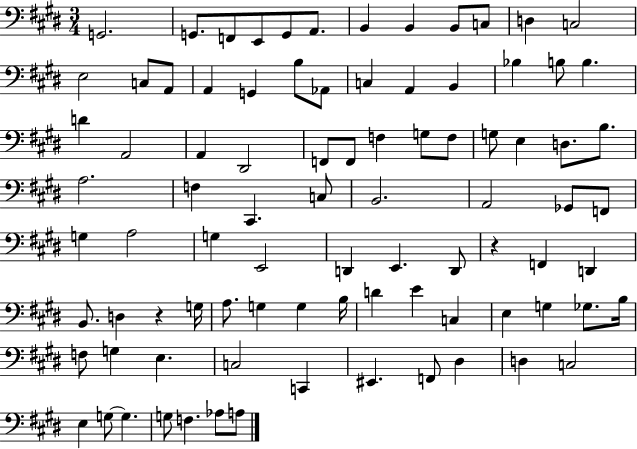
{
  \clef bass
  \numericTimeSignature
  \time 3/4
  \key e \major
  g,2. | g,8. f,8 e,8 g,8 a,8. | b,4 b,4 b,8 c8 | d4 c2 | \break e2 c8 a,8 | a,4 g,4 b8 aes,8 | c4 a,4 b,4 | bes4 b8 b4. | \break d'4 a,2 | a,4 dis,2 | f,8 f,8 f4 g8 f8 | g8 e4 d8. b8. | \break a2. | f4 cis,4. c8 | b,2. | a,2 ges,8 f,8 | \break g4 a2 | g4 e,2 | d,4 e,4. d,8 | r4 f,4 d,4 | \break b,8. d4 r4 g16 | a8. g4 g4 b16 | d'4 e'4 c4 | e4 g4 ges8. b16 | \break f8 g4 e4. | c2 c,4 | eis,4. f,8 dis4 | d4 c2 | \break e4 g8~ g4. | g8 f4. aes8 a8 | \bar "|."
}